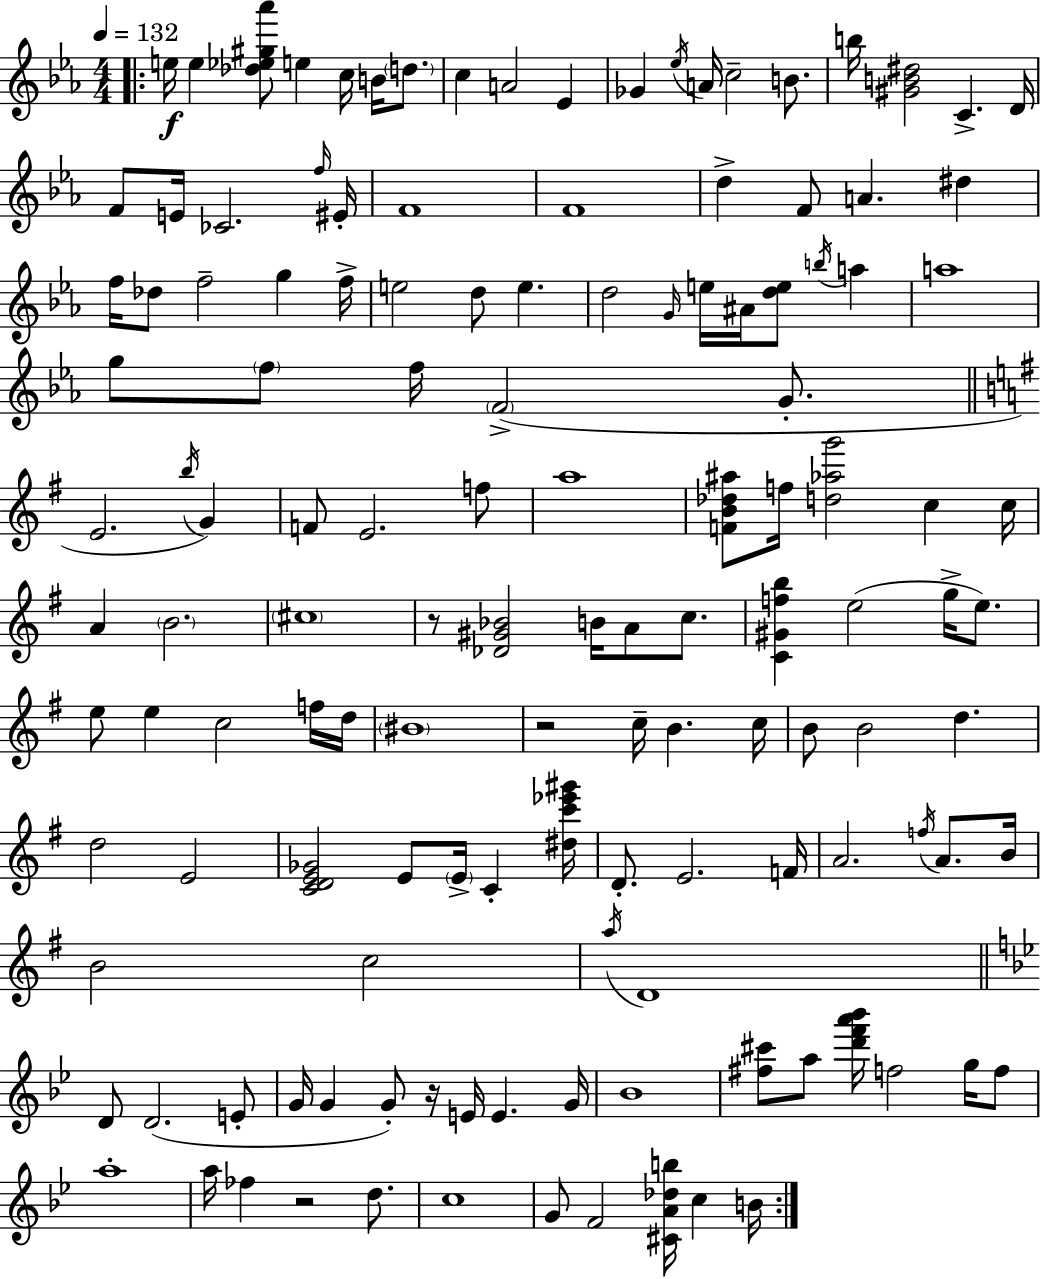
{
  \clef treble
  \numericTimeSignature
  \time 4/4
  \key ees \major
  \tempo 4 = 132
  \repeat volta 2 { \bar ".|:" e''16\f e''4 <des'' ees'' gis'' aes'''>8 e''4 c''16 b'16 \parenthesize d''8. | c''4 a'2 ees'4 | ges'4 \acciaccatura { ees''16 } a'16 c''2-- b'8. | b''16 <gis' b' dis''>2 c'4.-> d'16 | \break f'8 e'16 ces'2. \grace { f''16 } eis'16-. | f'1 | f'1 | d''4-> f'8 a'4. dis''4 | \break f''16 des''8 f''2-- g''4 f''16-> | e''2 d''8 e''4. | d''2 \grace { g'16 } e''16 ais'16 <d'' e''>8 \acciaccatura { b''16 } a''4 | a''1 | \break g''8 \parenthesize f''8 f''16 \parenthesize f'2->( g'8.-. | \bar "||" \break \key g \major e'2. \acciaccatura { b''16 } g'4) | f'8 e'2. f''8 | a''1 | <f' b' des'' ais''>8 f''16 <d'' aes'' g'''>2 c''4 c''16 | \break a'4 \parenthesize b'2. | \parenthesize cis''1 | r8 <des' gis' bes'>2 b'16 a'8 c''8. | <c' gis' f'' b''>4 e''2( g''16-> e''8.) | \break e''8 e''4 c''2 f''16 d''16 | \parenthesize bis'1 | r2 c''16-- b'4. c''16 | b'8 b'2 d''4. | \break d''2 e'2 | <c' d' e' ges'>2 e'8 \parenthesize e'16-> c'4-. <dis'' c''' ees''' gis'''>16 | d'8.-. e'2. f'16 | a'2. \acciaccatura { f''16 } a'8. b'16 | \break b'2 c''2 | \acciaccatura { a''16 } d'1 | \bar "||" \break \key bes \major d'8 d'2.( e'8-. | g'16 g'4 g'8-.) r16 e'16 e'4. g'16 | bes'1 | <fis'' cis'''>8 a''8 <d''' f''' a''' bes'''>16 f''2 g''16 f''8 | \break a''1-. | a''16 fes''4 r2 d''8. | c''1 | g'8 f'2 <cis' a' des'' b''>16 c''4 b'16 | \break }
}